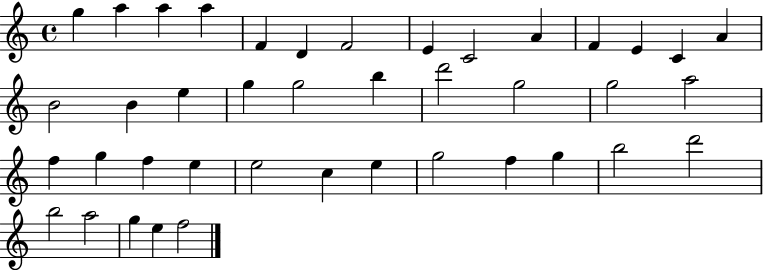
{
  \clef treble
  \time 4/4
  \defaultTimeSignature
  \key c \major
  g''4 a''4 a''4 a''4 | f'4 d'4 f'2 | e'4 c'2 a'4 | f'4 e'4 c'4 a'4 | \break b'2 b'4 e''4 | g''4 g''2 b''4 | d'''2 g''2 | g''2 a''2 | \break f''4 g''4 f''4 e''4 | e''2 c''4 e''4 | g''2 f''4 g''4 | b''2 d'''2 | \break b''2 a''2 | g''4 e''4 f''2 | \bar "|."
}